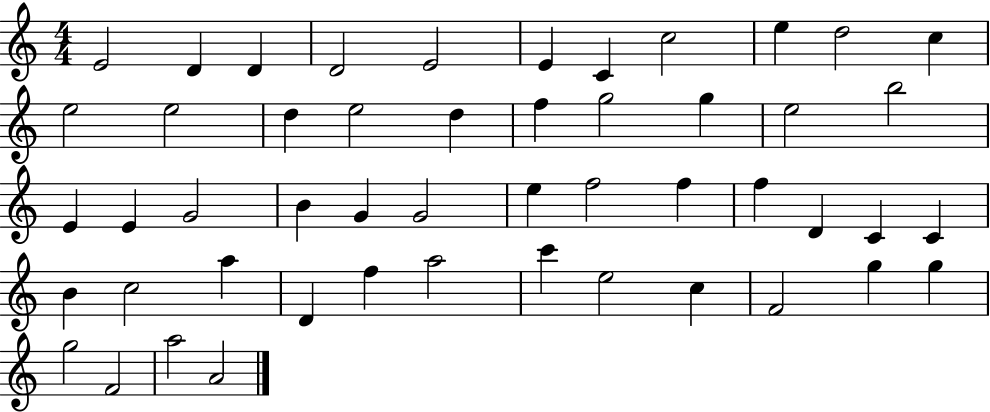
{
  \clef treble
  \numericTimeSignature
  \time 4/4
  \key c \major
  e'2 d'4 d'4 | d'2 e'2 | e'4 c'4 c''2 | e''4 d''2 c''4 | \break e''2 e''2 | d''4 e''2 d''4 | f''4 g''2 g''4 | e''2 b''2 | \break e'4 e'4 g'2 | b'4 g'4 g'2 | e''4 f''2 f''4 | f''4 d'4 c'4 c'4 | \break b'4 c''2 a''4 | d'4 f''4 a''2 | c'''4 e''2 c''4 | f'2 g''4 g''4 | \break g''2 f'2 | a''2 a'2 | \bar "|."
}